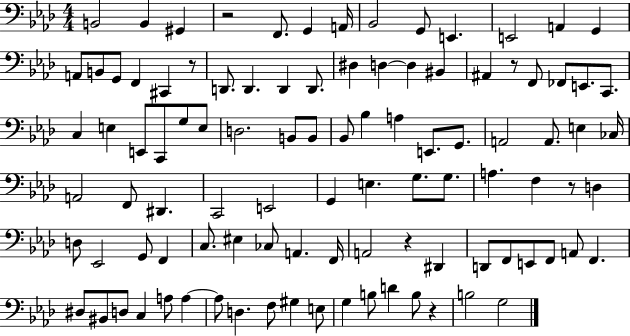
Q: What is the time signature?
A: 4/4